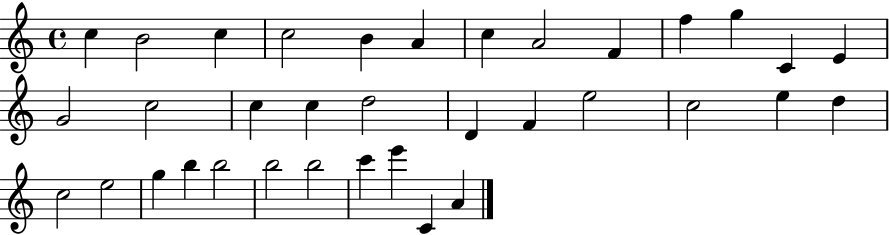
{
  \clef treble
  \time 4/4
  \defaultTimeSignature
  \key c \major
  c''4 b'2 c''4 | c''2 b'4 a'4 | c''4 a'2 f'4 | f''4 g''4 c'4 e'4 | \break g'2 c''2 | c''4 c''4 d''2 | d'4 f'4 e''2 | c''2 e''4 d''4 | \break c''2 e''2 | g''4 b''4 b''2 | b''2 b''2 | c'''4 e'''4 c'4 a'4 | \break \bar "|."
}